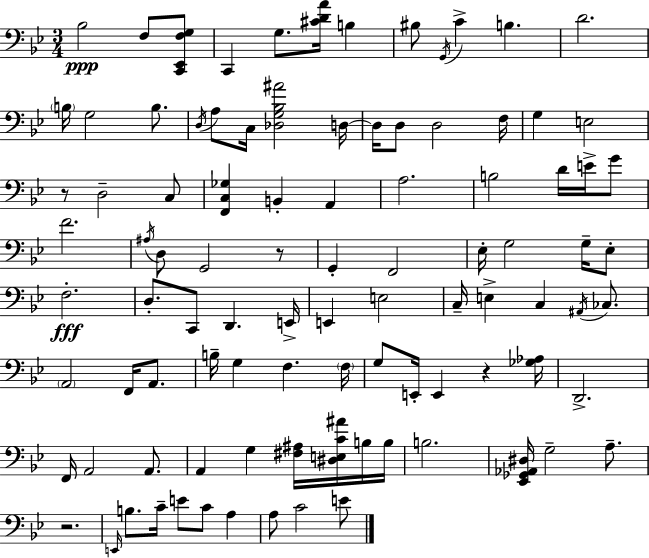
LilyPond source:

{
  \clef bass
  \numericTimeSignature
  \time 3/4
  \key bes \major
  bes2\ppp f8 <c, ees, f g>8 | c,4 g8. <cis' d' a'>16 b4 | bis8 \acciaccatura { g,16 } c'4-> b4. | d'2. | \break \parenthesize b16 g2 b8. | \acciaccatura { d16 } a8 c16 <des g bes ais'>2 d16~ | d16 d8 d2 f16 | g4 e2 | \break r8 d2-- c8 | <f, c ges>4 b,4-. a,4 | a2. | b2 d'16 e'16-> g'8 | \break f'2. | \acciaccatura { ais16 } d8 g,2 r8 | g,4-. f,2 | ees16-. g2 g16-- ees8-. | \break f2.-.\fff | d8.-. c,8 d,4. e,16-> | e,4 e2 | c16-- e4-> c4 \acciaccatura { ais,16 } ces8. | \break \parenthesize a,2 f,16 a,8. | b16-- g4 f4. \parenthesize f16 | g8 e,16-. e,4 r4 <ges aes>16 | d,2.-> | \break f,16 a,2 a,8. | a,4 g4 <fis ais>16 <dis e c' ais'>16 b16 b16 | b2. | <ees, ges, aes, dis>16 g2-- a8.-- | \break r2. | \grace { e,16 } b8. c'16-- e'8 c'8 a4 | a8 c'2 e'8 | \bar "|."
}